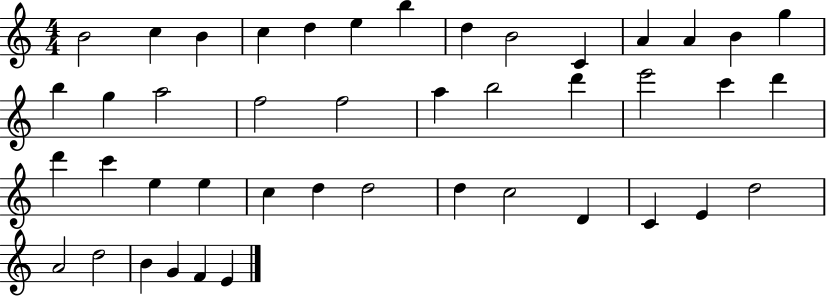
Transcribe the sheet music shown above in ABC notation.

X:1
T:
M:4/4
L:1/8
K:C
B4 c2 B2 | c2 d2 e2 b2 | d2 B4 C2 | A2 A2 B2 g2 |
b2 g2 a4 | f4 f4 | a2 b4 d'2 | e'4 c'2 d'2 |
d'2 c'2 e2 e2 | c2 d2 d4 | d2 c4 D2 | C2 E2 d4 |
A4 d4 | B2 G2 F2 E2 |]